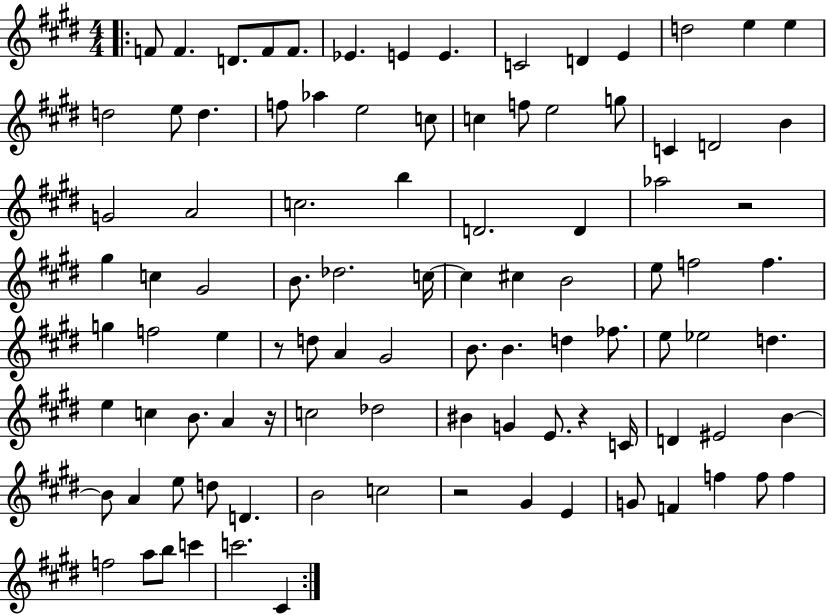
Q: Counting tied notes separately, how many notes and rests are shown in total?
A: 98